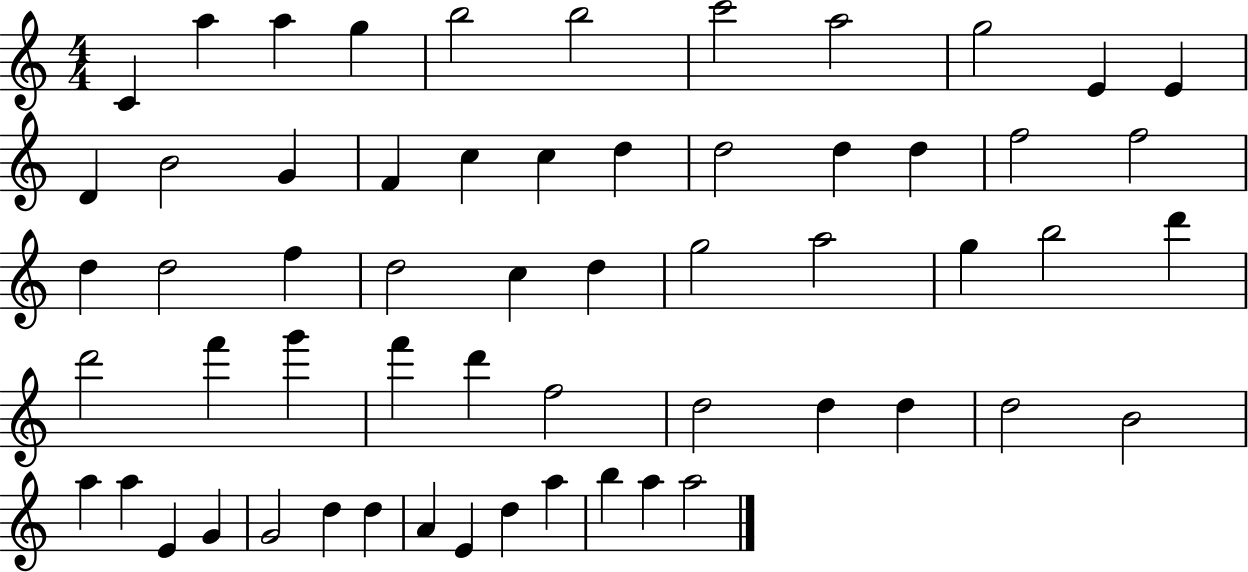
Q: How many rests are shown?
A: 0